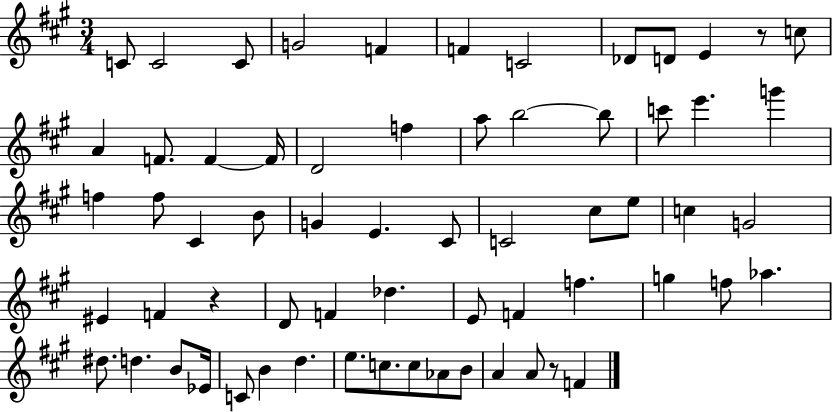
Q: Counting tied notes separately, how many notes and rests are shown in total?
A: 64